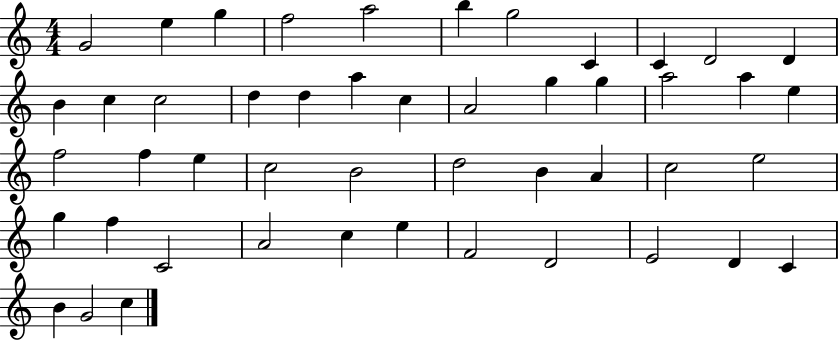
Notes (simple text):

G4/h E5/q G5/q F5/h A5/h B5/q G5/h C4/q C4/q D4/h D4/q B4/q C5/q C5/h D5/q D5/q A5/q C5/q A4/h G5/q G5/q A5/h A5/q E5/q F5/h F5/q E5/q C5/h B4/h D5/h B4/q A4/q C5/h E5/h G5/q F5/q C4/h A4/h C5/q E5/q F4/h D4/h E4/h D4/q C4/q B4/q G4/h C5/q